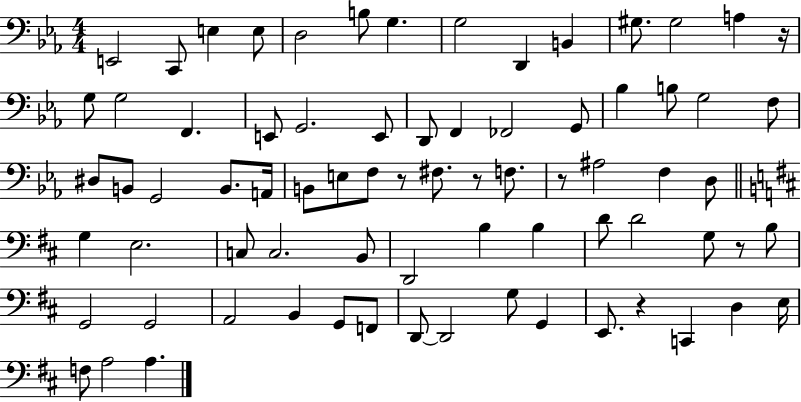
{
  \clef bass
  \numericTimeSignature
  \time 4/4
  \key ees \major
  e,2 c,8 e4 e8 | d2 b8 g4. | g2 d,4 b,4 | gis8. gis2 a4 r16 | \break g8 g2 f,4. | e,8 g,2. e,8 | d,8 f,4 fes,2 g,8 | bes4 b8 g2 f8 | \break dis8 b,8 g,2 b,8. a,16 | b,8 e8 f8 r8 fis8. r8 f8. | r8 ais2 f4 d8 | \bar "||" \break \key b \minor g4 e2. | c8 c2. b,8 | d,2 b4 b4 | d'8 d'2 g8 r8 b8 | \break g,2 g,2 | a,2 b,4 g,8 f,8 | d,8~ d,2 g8 g,4 | e,8. r4 c,4 d4 e16 | \break f8 a2 a4. | \bar "|."
}